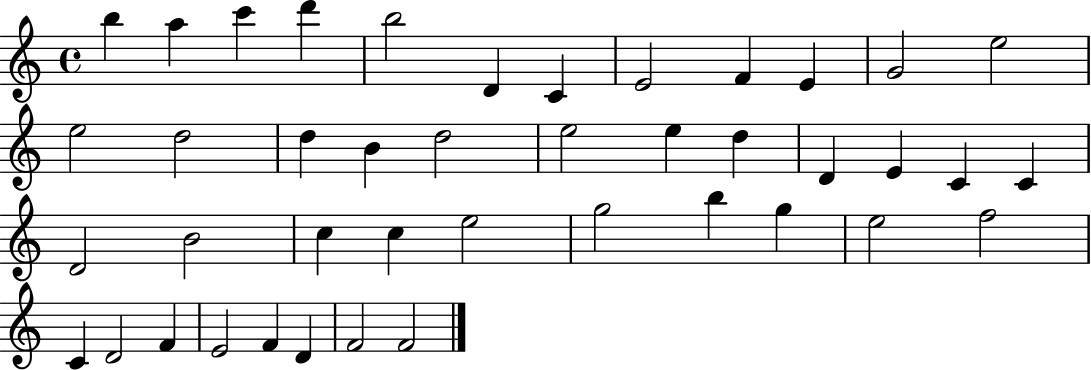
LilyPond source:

{
  \clef treble
  \time 4/4
  \defaultTimeSignature
  \key c \major
  b''4 a''4 c'''4 d'''4 | b''2 d'4 c'4 | e'2 f'4 e'4 | g'2 e''2 | \break e''2 d''2 | d''4 b'4 d''2 | e''2 e''4 d''4 | d'4 e'4 c'4 c'4 | \break d'2 b'2 | c''4 c''4 e''2 | g''2 b''4 g''4 | e''2 f''2 | \break c'4 d'2 f'4 | e'2 f'4 d'4 | f'2 f'2 | \bar "|."
}